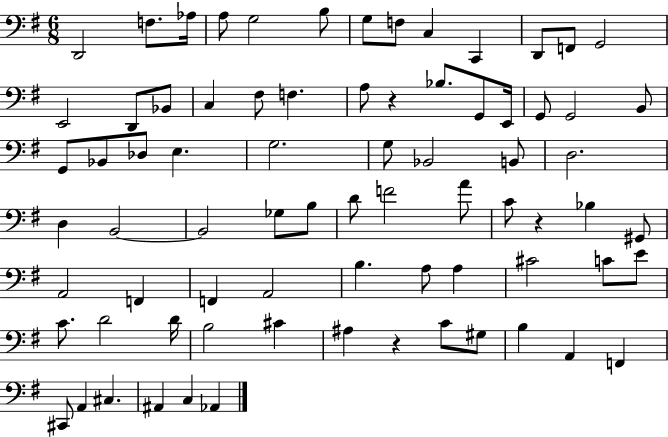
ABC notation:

X:1
T:
M:6/8
L:1/8
K:G clef=bass
D,,4 =F,3/2 _A,/2 | A, G,4 B, | G, =F, C,2 C,,2 | D,, =F,, G,,4 |
E,,4 D,, _B,, | C,2 F, =F,3 | A, z2 _B,3/2 G,, E,,/2 | G,, G,,4 B,, |
G,, _B,, _D, E,3 | G,6 | G, _B,,4 =B,, | D,6 |
D,2 B,,4- | B,,4 _G, B, | D =F4 A | C z2 _B,2 ^G,, |
A,,4 =F,,2 | =F,,2 A,,4 | B,3 A, A,2 | ^C4 =C E |
C3/2 D4 D/2 | B,4 ^C2 | ^A,2 z2 C ^G, | B,2 A,,2 =F,,2 |
^C,, A,,2 ^C,3 | ^A,,2 C,2 _A,,2 |]